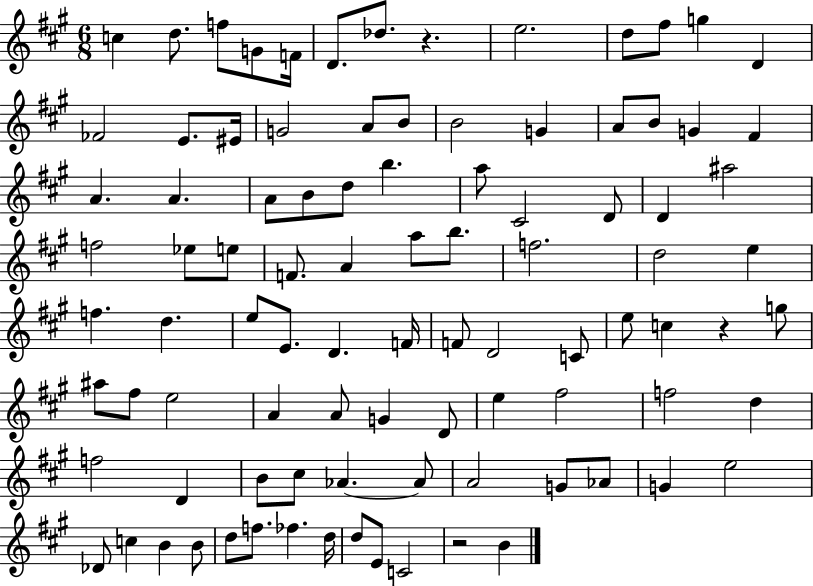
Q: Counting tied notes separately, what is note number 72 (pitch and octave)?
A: C#5